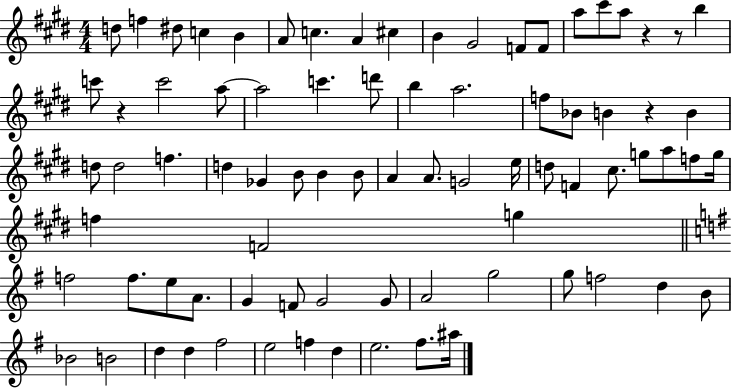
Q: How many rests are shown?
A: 4